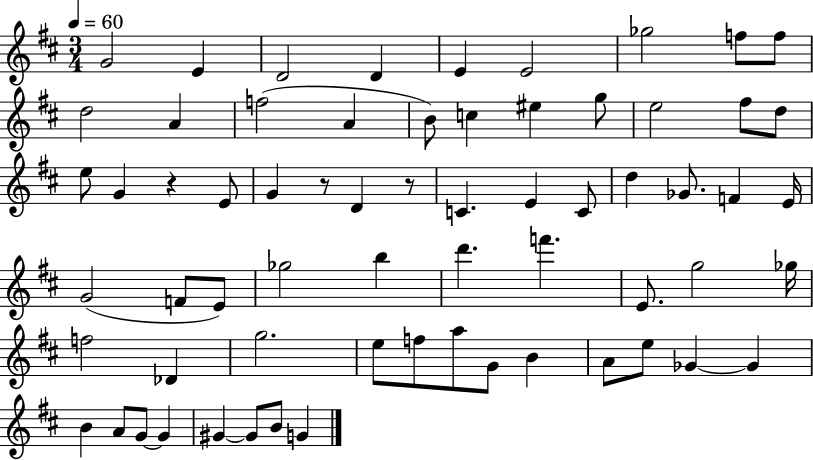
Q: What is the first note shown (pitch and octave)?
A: G4